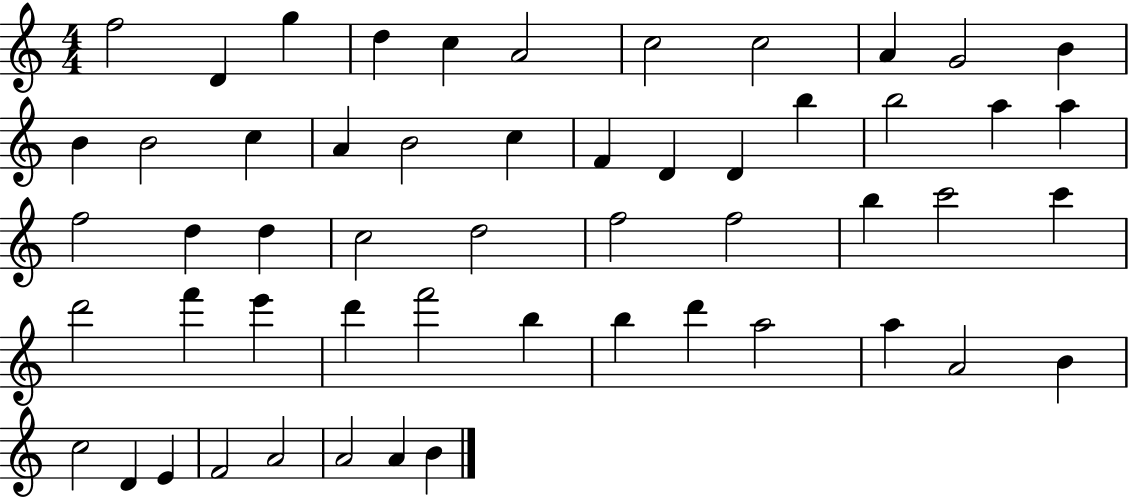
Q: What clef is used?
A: treble